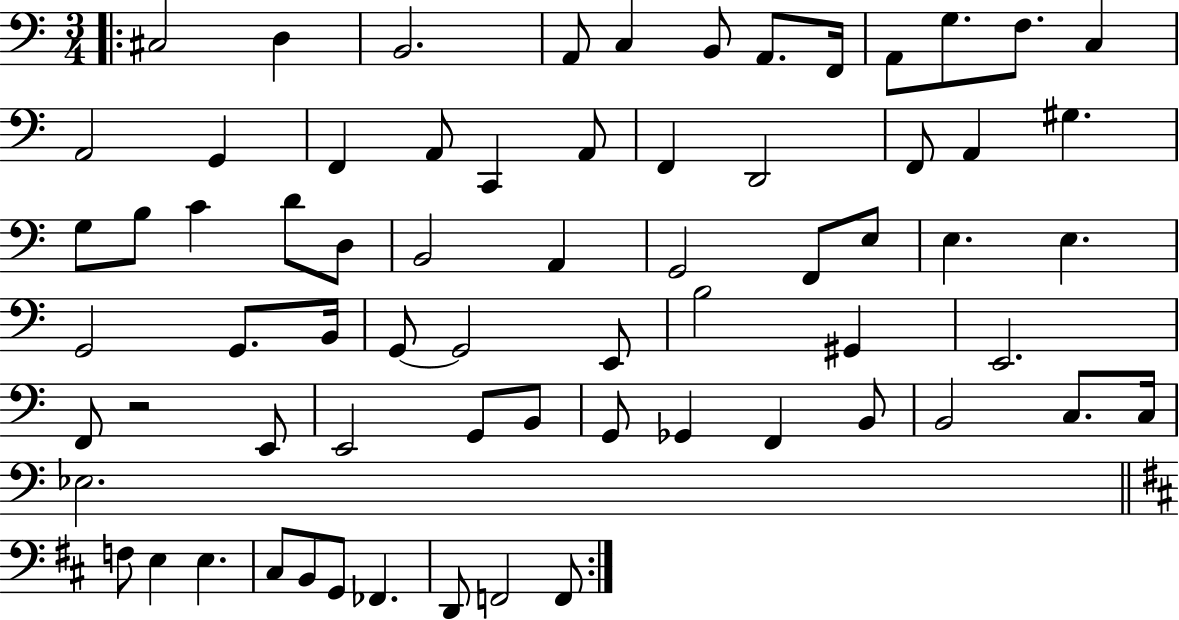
X:1
T:
M:3/4
L:1/8
K:C clef=bass
|: ^C,4 D,2 | B,,6 | A,, C,2 B,, A,,3/2 F,,/2 | A,, G,3/2 F,3/2 C,2 |
A,,4 G,,2 | F,,2 A,, C,,2 A,, | F,,2 D,,4 | F,, A,,2 ^G,3 |
G, B, C2 D D, | B,,4 A,,2 | G,,4 F,, E, | E,3 E,3 |
G,,4 G,,3/2 B,,/2 | G,,- G,,4 E,, | B,4 ^G,,2 | E,,6 |
F,, z4 E,, | E,,4 G,, B,, | G,, _G,,2 F,,2 B,, | B,,4 C,3/2 C,/2 |
_E,6 ||
K:D clef=bass
=F, E,2 E,3 | C, B,, G,, _F,,3 | D,, =F,,4 =F,, :|